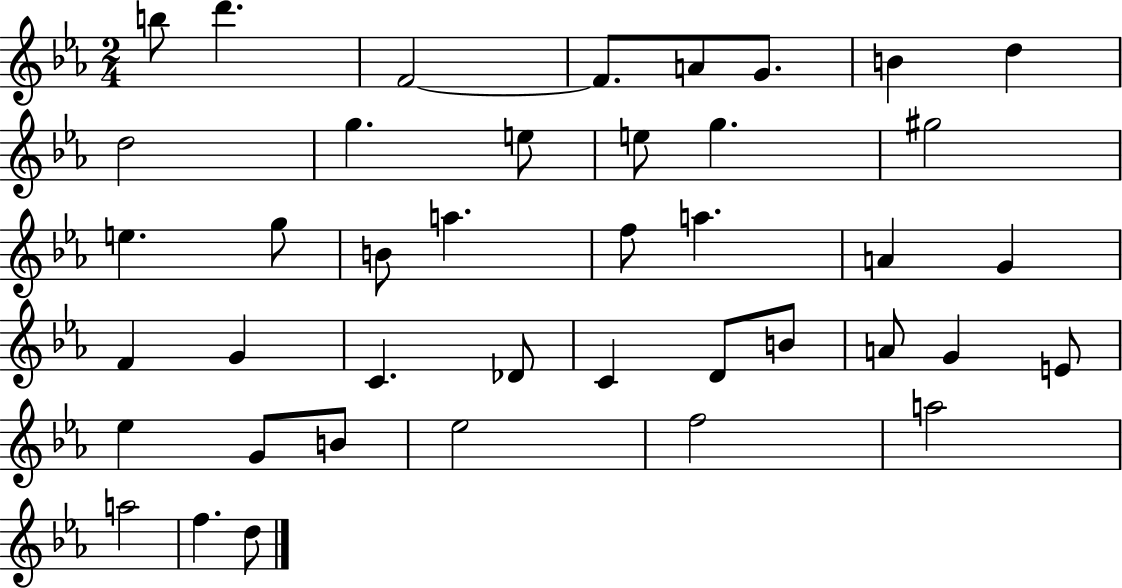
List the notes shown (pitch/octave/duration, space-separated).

B5/e D6/q. F4/h F4/e. A4/e G4/e. B4/q D5/q D5/h G5/q. E5/e E5/e G5/q. G#5/h E5/q. G5/e B4/e A5/q. F5/e A5/q. A4/q G4/q F4/q G4/q C4/q. Db4/e C4/q D4/e B4/e A4/e G4/q E4/e Eb5/q G4/e B4/e Eb5/h F5/h A5/h A5/h F5/q. D5/e